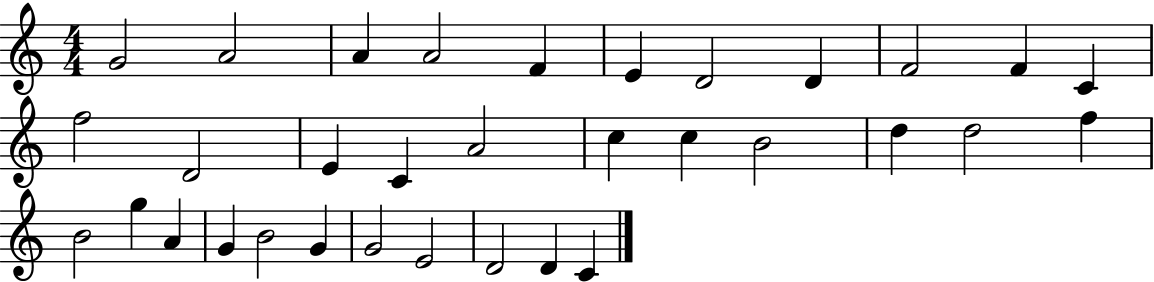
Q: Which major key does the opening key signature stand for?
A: C major